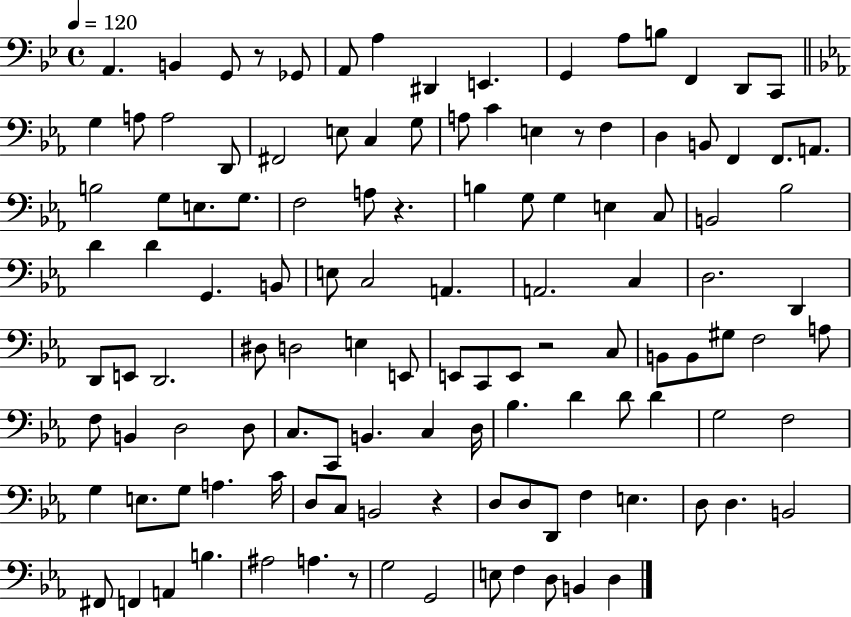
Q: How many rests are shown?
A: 6